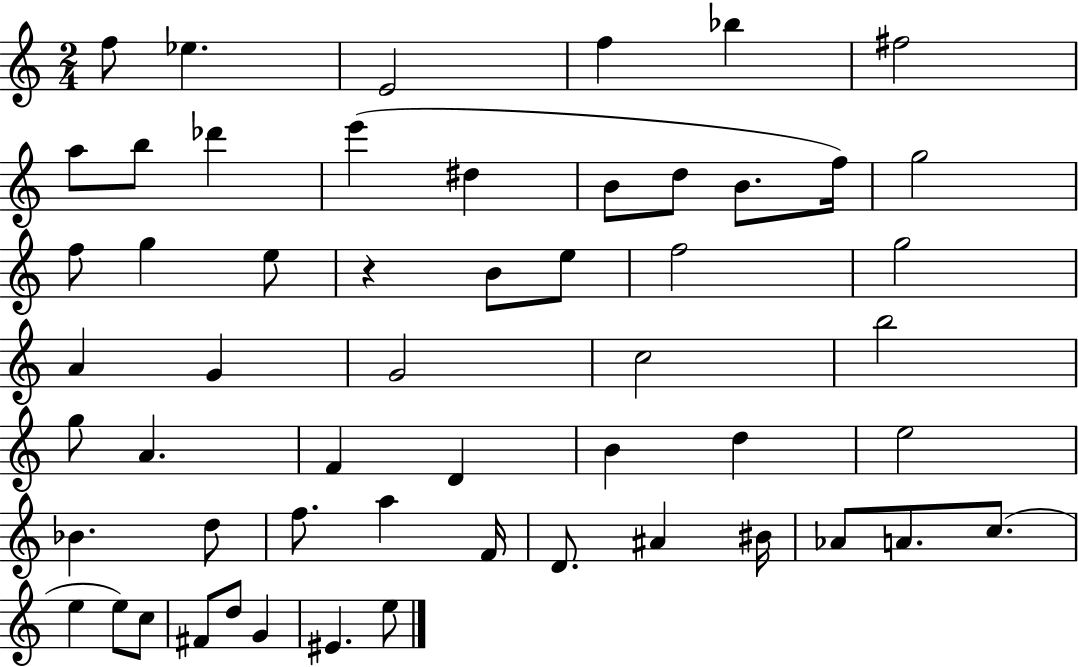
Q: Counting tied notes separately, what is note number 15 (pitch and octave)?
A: F5